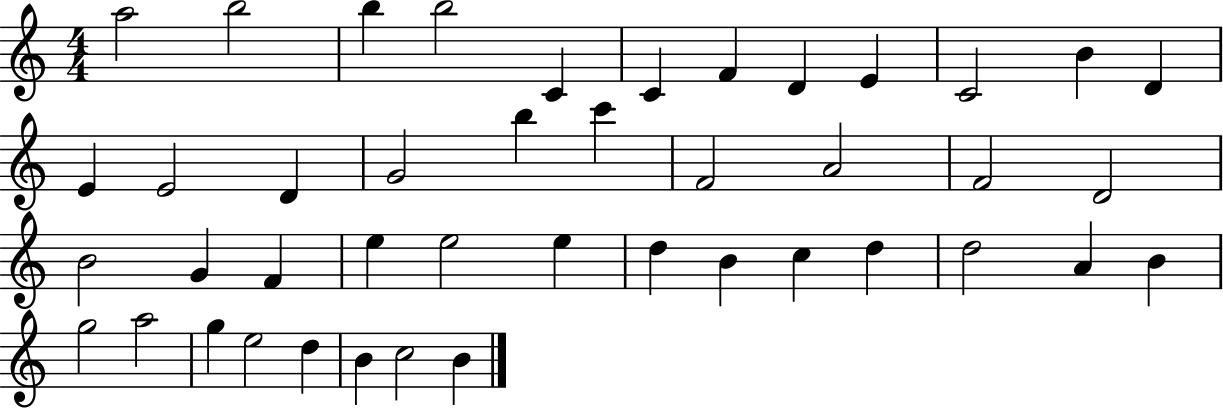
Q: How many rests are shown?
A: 0